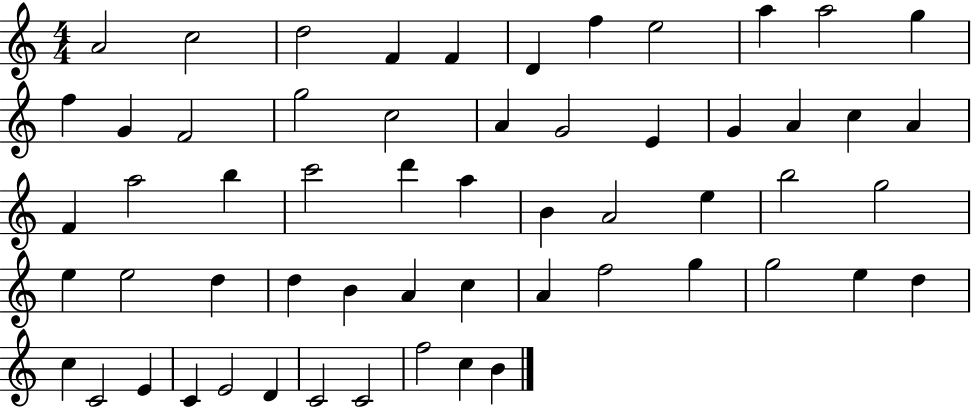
X:1
T:
M:4/4
L:1/8
K:C
A4 c4 | d4 F2 F2 | D2 f2 e4 | a2 a4 g2 |
f2 G2 F4 | g4 c4 | A2 G4 E2 | G2 A2 c2 A2 |
F2 a4 b2 | c'4 d'2 a2 | B2 A4 e2 | b4 g4 |
e2 e4 d2 | d2 B2 A2 c2 | A2 f4 g2 | g4 e2 d2 |
c2 C4 E2 | C2 E4 D2 | C4 C4 | f4 c2 B2 |]